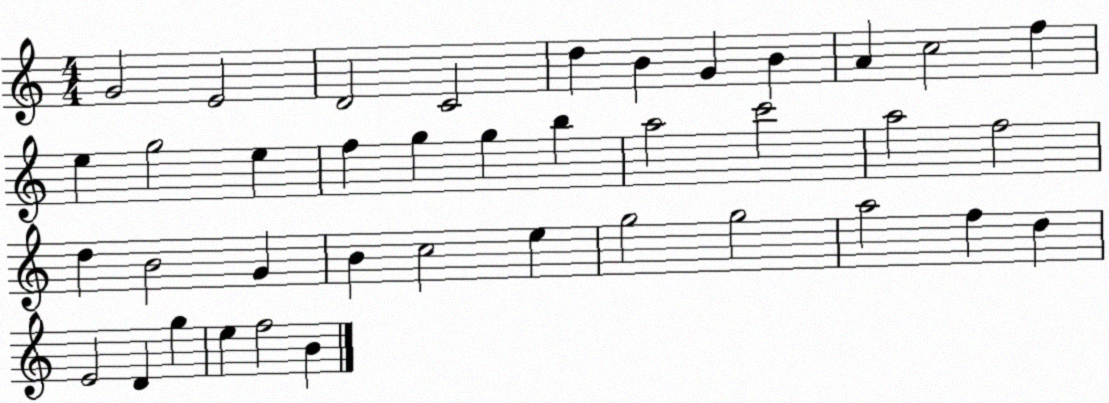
X:1
T:
M:4/4
L:1/8
K:C
G4 E4 | D4 C4 | d2 B2 G2 B2 | A2 c4 f2 |
e2 g4 e2 | f2 g2 g2 b2 | a4 c'4 | a4 f4 |
d2 B4 G2 | B2 c4 e2 | g4 g4 | a4 f2 d2 |
E4 D2 g2 | e2 f4 B2 |]